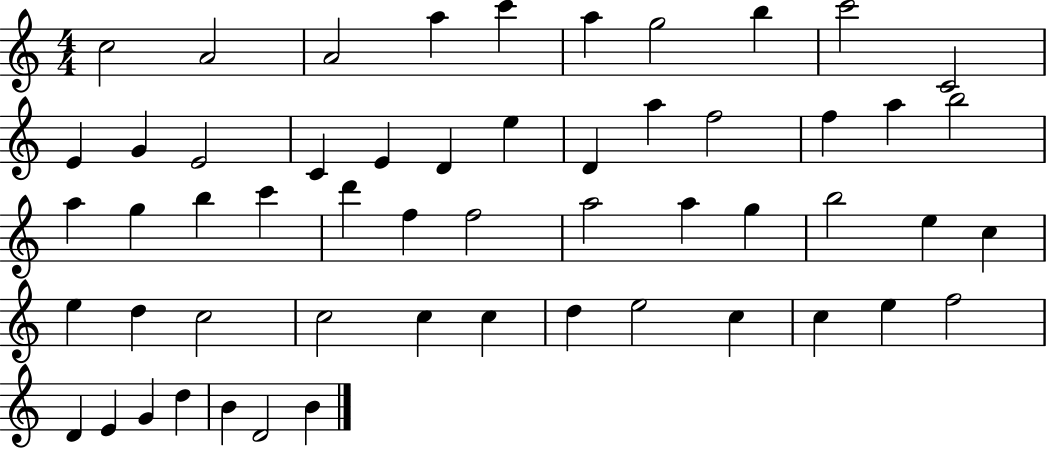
C5/h A4/h A4/h A5/q C6/q A5/q G5/h B5/q C6/h C4/h E4/q G4/q E4/h C4/q E4/q D4/q E5/q D4/q A5/q F5/h F5/q A5/q B5/h A5/q G5/q B5/q C6/q D6/q F5/q F5/h A5/h A5/q G5/q B5/h E5/q C5/q E5/q D5/q C5/h C5/h C5/q C5/q D5/q E5/h C5/q C5/q E5/q F5/h D4/q E4/q G4/q D5/q B4/q D4/h B4/q